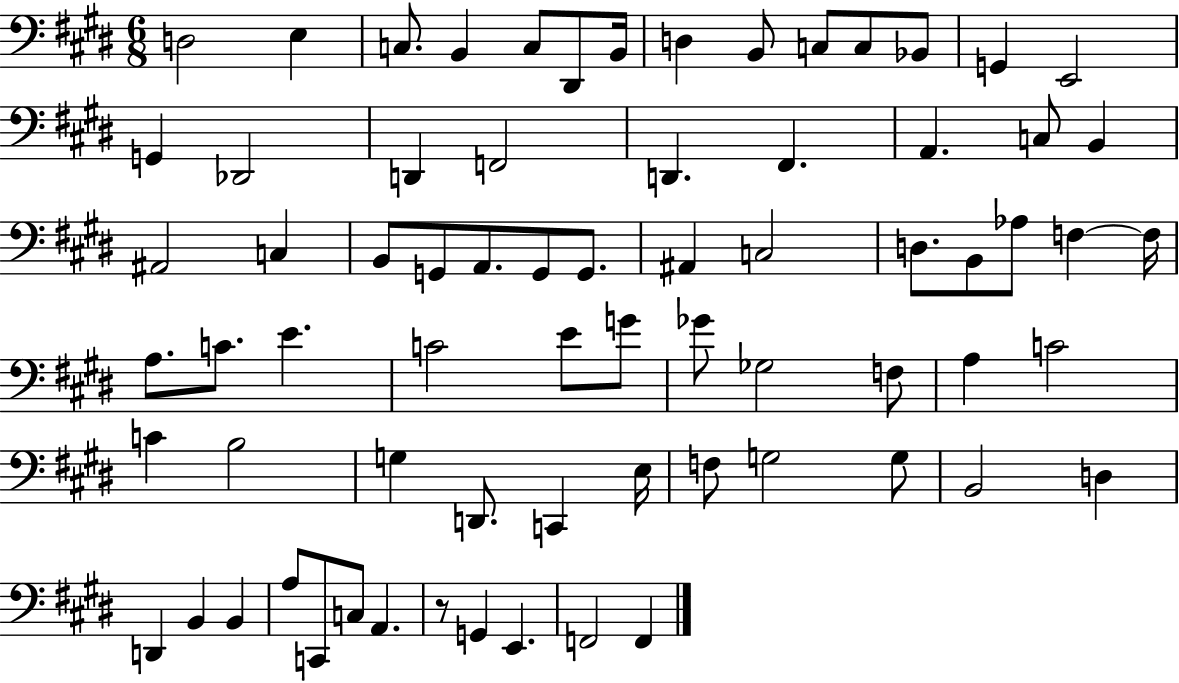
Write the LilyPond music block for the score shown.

{
  \clef bass
  \numericTimeSignature
  \time 6/8
  \key e \major
  d2 e4 | c8. b,4 c8 dis,8 b,16 | d4 b,8 c8 c8 bes,8 | g,4 e,2 | \break g,4 des,2 | d,4 f,2 | d,4. fis,4. | a,4. c8 b,4 | \break ais,2 c4 | b,8 g,8 a,8. g,8 g,8. | ais,4 c2 | d8. b,8 aes8 f4~ f16 | \break a8. c'8. e'4. | c'2 e'8 g'8 | ges'8 ges2 f8 | a4 c'2 | \break c'4 b2 | g4 d,8. c,4 e16 | f8 g2 g8 | b,2 d4 | \break d,4 b,4 b,4 | a8 c,8 c8 a,4. | r8 g,4 e,4. | f,2 f,4 | \break \bar "|."
}